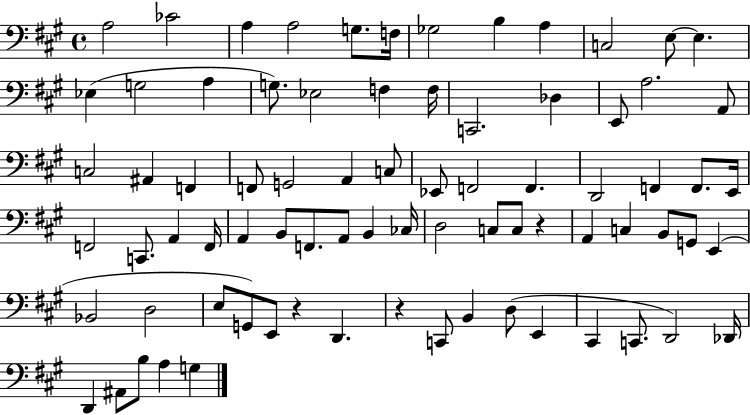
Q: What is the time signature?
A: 4/4